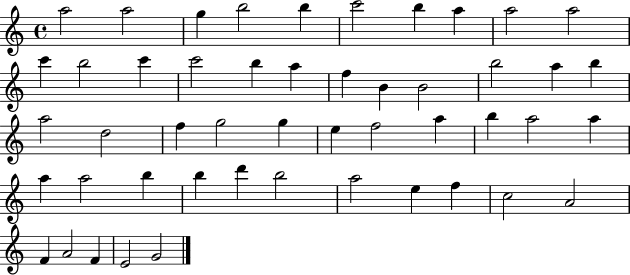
{
  \clef treble
  \time 4/4
  \defaultTimeSignature
  \key c \major
  a''2 a''2 | g''4 b''2 b''4 | c'''2 b''4 a''4 | a''2 a''2 | \break c'''4 b''2 c'''4 | c'''2 b''4 a''4 | f''4 b'4 b'2 | b''2 a''4 b''4 | \break a''2 d''2 | f''4 g''2 g''4 | e''4 f''2 a''4 | b''4 a''2 a''4 | \break a''4 a''2 b''4 | b''4 d'''4 b''2 | a''2 e''4 f''4 | c''2 a'2 | \break f'4 a'2 f'4 | e'2 g'2 | \bar "|."
}